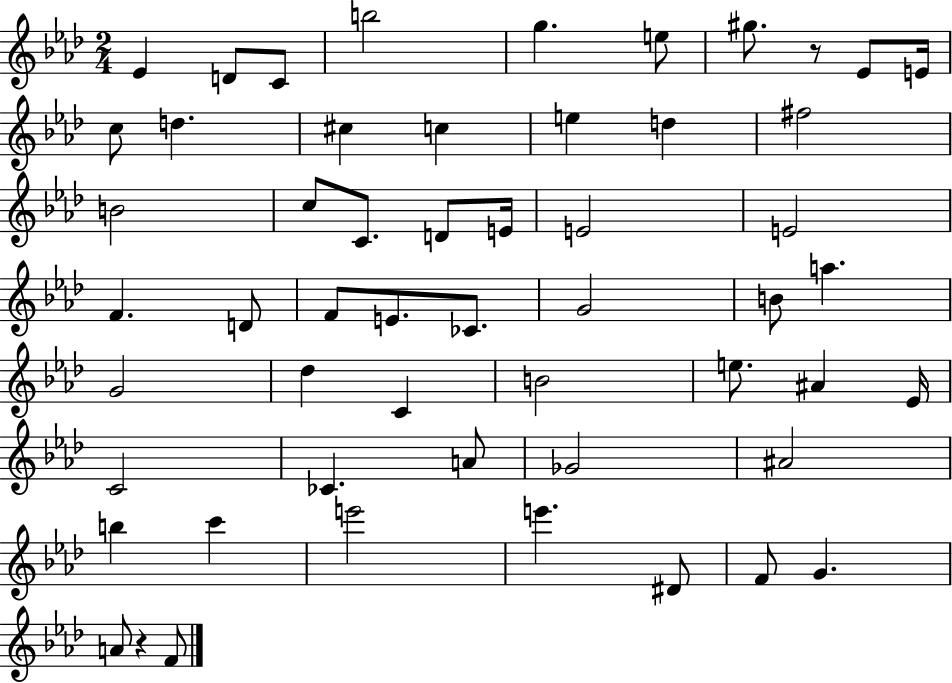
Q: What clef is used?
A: treble